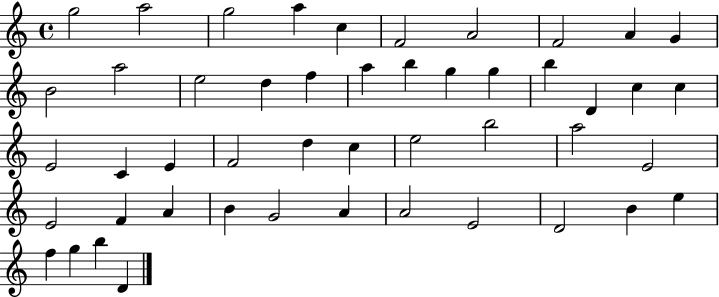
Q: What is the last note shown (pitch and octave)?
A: D4